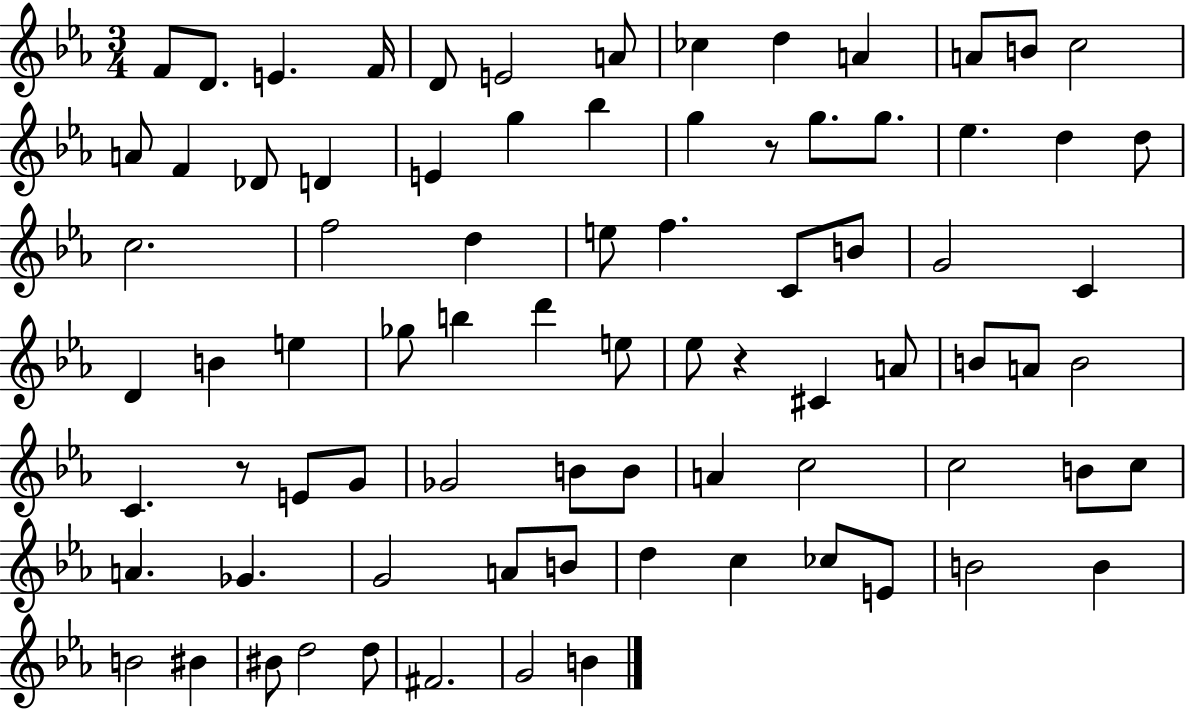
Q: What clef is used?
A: treble